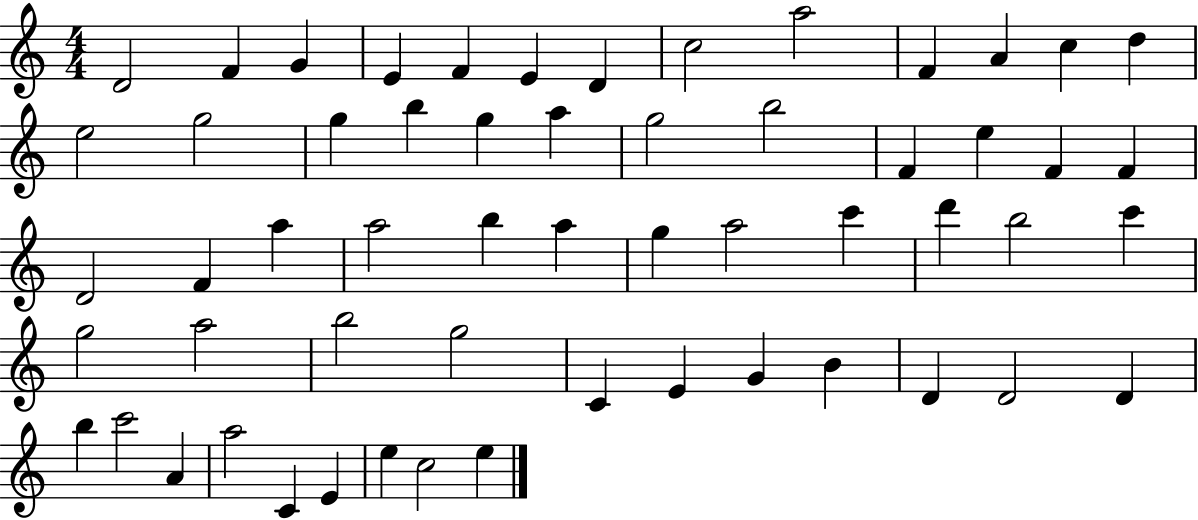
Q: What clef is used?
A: treble